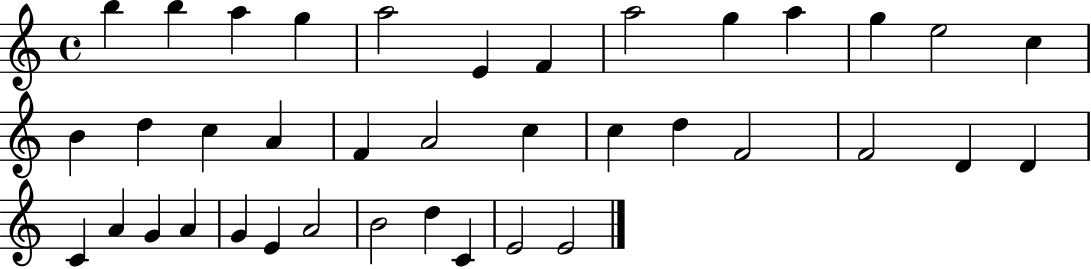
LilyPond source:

{
  \clef treble
  \time 4/4
  \defaultTimeSignature
  \key c \major
  b''4 b''4 a''4 g''4 | a''2 e'4 f'4 | a''2 g''4 a''4 | g''4 e''2 c''4 | \break b'4 d''4 c''4 a'4 | f'4 a'2 c''4 | c''4 d''4 f'2 | f'2 d'4 d'4 | \break c'4 a'4 g'4 a'4 | g'4 e'4 a'2 | b'2 d''4 c'4 | e'2 e'2 | \break \bar "|."
}